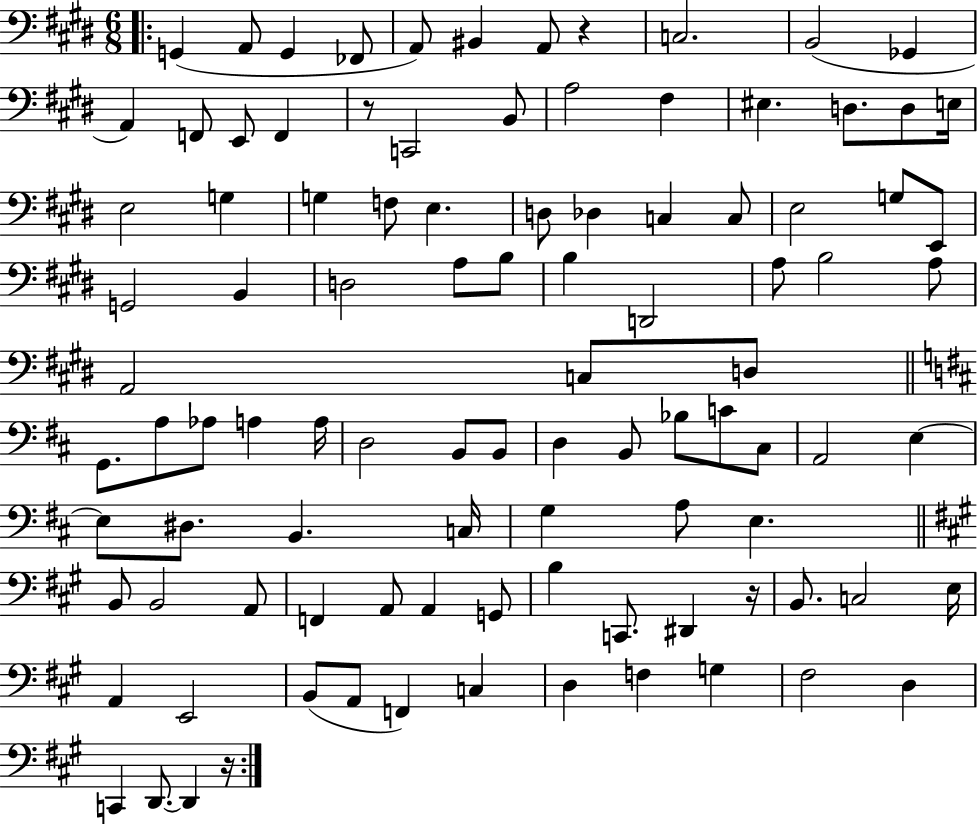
X:1
T:
M:6/8
L:1/8
K:E clef=bass
|: (=G,,2 A,, =G,,2 _F,, | A,,) ^B,,2 A,, z2 | =C,6 | (B,,4 _G,,2 |
A,,2) =F,, E,, =F,,2 | z =C,,4 B,, | A,4 F,2 | ^E,3 =D,3/2 =D, =E,/2 |
E,4 =G,2 | =G,2 =F, E,3 | =D, _D,2 =C,2 =C, | E,4 =G, E,, |
=G,,4 B,,2 | =D,4 A, B, | B,2 =D,,4 | A, B,4 A, |
A,,4 =C, =D, ||
K:D clef=bass
G,,3/2 A, _A, =A,2 =A,/2 | D,4 B,, B,, | D,2 B,, _B, =C ^C, | A,,4 E,2- |
E, ^D,3/2 B,,3 =C,/2 | G,2 A, E,3 ||
K:A clef=bass
B,, B,,4 A,, | =F,,2 A,, A,,2 =G,, | B,2 =C,,3/2 ^D,,2 z/2 | B,,3/2 =C,4 E,/2 |
A,,2 E,,4 | (B,, A,, =F,,2) =C,2 | D,2 =F,2 =G,2 | F,4 D,2 |
=C,,2 D,,3/2- D,,2 z/2 :|